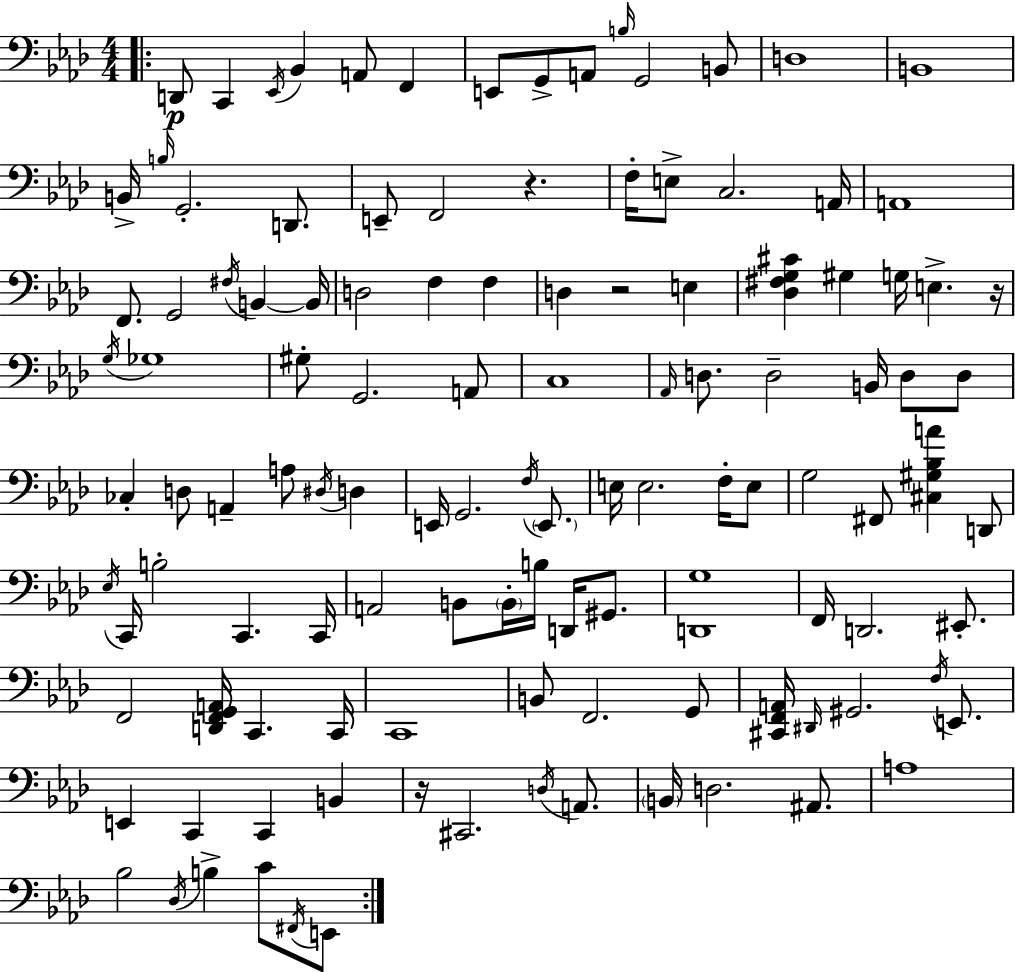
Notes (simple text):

D2/e C2/q {Eb2/s} Bb2/q A2/e F2/q E2/e G2/e A2/e {B3/s} G2/h B2/e D3/w B2/w B2/s {B3/s} G2/h. D2/e. E2/e F2/h R/q. F3/s E3/e C3/h. A2/s A2/w F2/e. G2/h {F#3/s} B2/q B2/s D3/h F3/q F3/q D3/q R/h E3/q [Db3,F#3,G3,C#4]/q G#3/q G3/s E3/q. R/s {G3/s} Gb3/w G#3/e G2/h. A2/e C3/w {Ab2/s} D3/e. D3/h B2/s D3/e D3/e Cb3/q D3/e A2/q A3/e {D#3/s} D3/q E2/s G2/h. {F3/s} E2/e. E3/s E3/h. F3/s E3/e G3/h F#2/e [C#3,G#3,Bb3,A4]/q D2/e {Eb3/s} C2/s B3/h C2/q. C2/s A2/h B2/e B2/s B3/s D2/s G#2/e. [D2,G3]/w F2/s D2/h. E#2/e. F2/h [D2,F2,G2,A2]/s C2/q. C2/s C2/w B2/e F2/h. G2/e [C#2,F2,A2]/s {D#2/s} G#2/h. {F3/s} E2/e. E2/q C2/q C2/q B2/q R/s C#2/h. {D3/s} A2/e. B2/s D3/h. A#2/e. A3/w Bb3/h {Db3/s} B3/q C4/e {F#2/s} E2/e